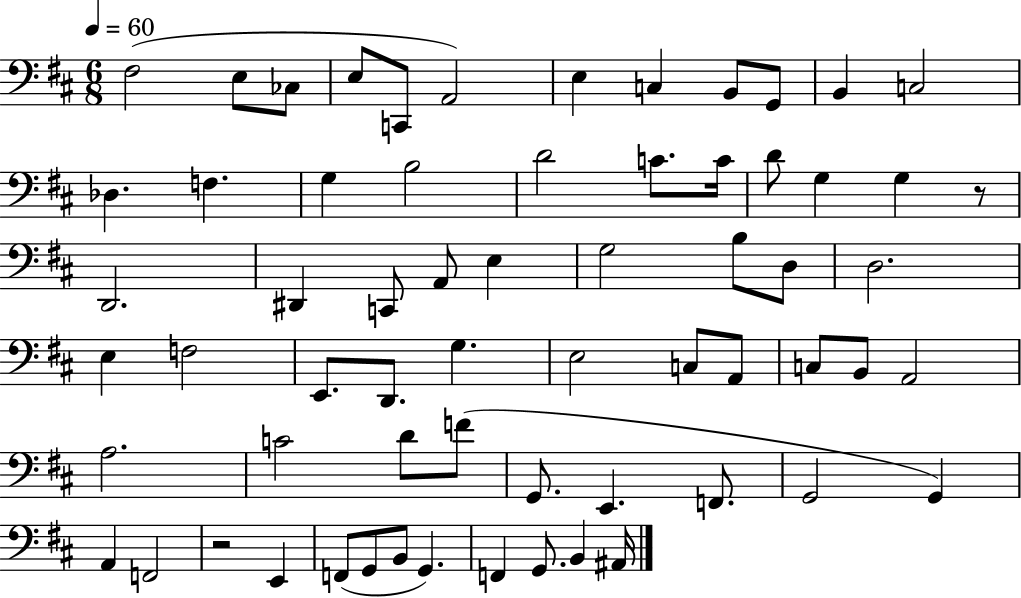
{
  \clef bass
  \numericTimeSignature
  \time 6/8
  \key d \major
  \tempo 4 = 60
  fis2( e8 ces8 | e8 c,8 a,2) | e4 c4 b,8 g,8 | b,4 c2 | \break des4. f4. | g4 b2 | d'2 c'8. c'16 | d'8 g4 g4 r8 | \break d,2. | dis,4 c,8 a,8 e4 | g2 b8 d8 | d2. | \break e4 f2 | e,8. d,8. g4. | e2 c8 a,8 | c8 b,8 a,2 | \break a2. | c'2 d'8 f'8( | g,8. e,4. f,8. | g,2 g,4) | \break a,4 f,2 | r2 e,4 | f,8( g,8 b,8 g,4.) | f,4 g,8. b,4 ais,16 | \break \bar "|."
}